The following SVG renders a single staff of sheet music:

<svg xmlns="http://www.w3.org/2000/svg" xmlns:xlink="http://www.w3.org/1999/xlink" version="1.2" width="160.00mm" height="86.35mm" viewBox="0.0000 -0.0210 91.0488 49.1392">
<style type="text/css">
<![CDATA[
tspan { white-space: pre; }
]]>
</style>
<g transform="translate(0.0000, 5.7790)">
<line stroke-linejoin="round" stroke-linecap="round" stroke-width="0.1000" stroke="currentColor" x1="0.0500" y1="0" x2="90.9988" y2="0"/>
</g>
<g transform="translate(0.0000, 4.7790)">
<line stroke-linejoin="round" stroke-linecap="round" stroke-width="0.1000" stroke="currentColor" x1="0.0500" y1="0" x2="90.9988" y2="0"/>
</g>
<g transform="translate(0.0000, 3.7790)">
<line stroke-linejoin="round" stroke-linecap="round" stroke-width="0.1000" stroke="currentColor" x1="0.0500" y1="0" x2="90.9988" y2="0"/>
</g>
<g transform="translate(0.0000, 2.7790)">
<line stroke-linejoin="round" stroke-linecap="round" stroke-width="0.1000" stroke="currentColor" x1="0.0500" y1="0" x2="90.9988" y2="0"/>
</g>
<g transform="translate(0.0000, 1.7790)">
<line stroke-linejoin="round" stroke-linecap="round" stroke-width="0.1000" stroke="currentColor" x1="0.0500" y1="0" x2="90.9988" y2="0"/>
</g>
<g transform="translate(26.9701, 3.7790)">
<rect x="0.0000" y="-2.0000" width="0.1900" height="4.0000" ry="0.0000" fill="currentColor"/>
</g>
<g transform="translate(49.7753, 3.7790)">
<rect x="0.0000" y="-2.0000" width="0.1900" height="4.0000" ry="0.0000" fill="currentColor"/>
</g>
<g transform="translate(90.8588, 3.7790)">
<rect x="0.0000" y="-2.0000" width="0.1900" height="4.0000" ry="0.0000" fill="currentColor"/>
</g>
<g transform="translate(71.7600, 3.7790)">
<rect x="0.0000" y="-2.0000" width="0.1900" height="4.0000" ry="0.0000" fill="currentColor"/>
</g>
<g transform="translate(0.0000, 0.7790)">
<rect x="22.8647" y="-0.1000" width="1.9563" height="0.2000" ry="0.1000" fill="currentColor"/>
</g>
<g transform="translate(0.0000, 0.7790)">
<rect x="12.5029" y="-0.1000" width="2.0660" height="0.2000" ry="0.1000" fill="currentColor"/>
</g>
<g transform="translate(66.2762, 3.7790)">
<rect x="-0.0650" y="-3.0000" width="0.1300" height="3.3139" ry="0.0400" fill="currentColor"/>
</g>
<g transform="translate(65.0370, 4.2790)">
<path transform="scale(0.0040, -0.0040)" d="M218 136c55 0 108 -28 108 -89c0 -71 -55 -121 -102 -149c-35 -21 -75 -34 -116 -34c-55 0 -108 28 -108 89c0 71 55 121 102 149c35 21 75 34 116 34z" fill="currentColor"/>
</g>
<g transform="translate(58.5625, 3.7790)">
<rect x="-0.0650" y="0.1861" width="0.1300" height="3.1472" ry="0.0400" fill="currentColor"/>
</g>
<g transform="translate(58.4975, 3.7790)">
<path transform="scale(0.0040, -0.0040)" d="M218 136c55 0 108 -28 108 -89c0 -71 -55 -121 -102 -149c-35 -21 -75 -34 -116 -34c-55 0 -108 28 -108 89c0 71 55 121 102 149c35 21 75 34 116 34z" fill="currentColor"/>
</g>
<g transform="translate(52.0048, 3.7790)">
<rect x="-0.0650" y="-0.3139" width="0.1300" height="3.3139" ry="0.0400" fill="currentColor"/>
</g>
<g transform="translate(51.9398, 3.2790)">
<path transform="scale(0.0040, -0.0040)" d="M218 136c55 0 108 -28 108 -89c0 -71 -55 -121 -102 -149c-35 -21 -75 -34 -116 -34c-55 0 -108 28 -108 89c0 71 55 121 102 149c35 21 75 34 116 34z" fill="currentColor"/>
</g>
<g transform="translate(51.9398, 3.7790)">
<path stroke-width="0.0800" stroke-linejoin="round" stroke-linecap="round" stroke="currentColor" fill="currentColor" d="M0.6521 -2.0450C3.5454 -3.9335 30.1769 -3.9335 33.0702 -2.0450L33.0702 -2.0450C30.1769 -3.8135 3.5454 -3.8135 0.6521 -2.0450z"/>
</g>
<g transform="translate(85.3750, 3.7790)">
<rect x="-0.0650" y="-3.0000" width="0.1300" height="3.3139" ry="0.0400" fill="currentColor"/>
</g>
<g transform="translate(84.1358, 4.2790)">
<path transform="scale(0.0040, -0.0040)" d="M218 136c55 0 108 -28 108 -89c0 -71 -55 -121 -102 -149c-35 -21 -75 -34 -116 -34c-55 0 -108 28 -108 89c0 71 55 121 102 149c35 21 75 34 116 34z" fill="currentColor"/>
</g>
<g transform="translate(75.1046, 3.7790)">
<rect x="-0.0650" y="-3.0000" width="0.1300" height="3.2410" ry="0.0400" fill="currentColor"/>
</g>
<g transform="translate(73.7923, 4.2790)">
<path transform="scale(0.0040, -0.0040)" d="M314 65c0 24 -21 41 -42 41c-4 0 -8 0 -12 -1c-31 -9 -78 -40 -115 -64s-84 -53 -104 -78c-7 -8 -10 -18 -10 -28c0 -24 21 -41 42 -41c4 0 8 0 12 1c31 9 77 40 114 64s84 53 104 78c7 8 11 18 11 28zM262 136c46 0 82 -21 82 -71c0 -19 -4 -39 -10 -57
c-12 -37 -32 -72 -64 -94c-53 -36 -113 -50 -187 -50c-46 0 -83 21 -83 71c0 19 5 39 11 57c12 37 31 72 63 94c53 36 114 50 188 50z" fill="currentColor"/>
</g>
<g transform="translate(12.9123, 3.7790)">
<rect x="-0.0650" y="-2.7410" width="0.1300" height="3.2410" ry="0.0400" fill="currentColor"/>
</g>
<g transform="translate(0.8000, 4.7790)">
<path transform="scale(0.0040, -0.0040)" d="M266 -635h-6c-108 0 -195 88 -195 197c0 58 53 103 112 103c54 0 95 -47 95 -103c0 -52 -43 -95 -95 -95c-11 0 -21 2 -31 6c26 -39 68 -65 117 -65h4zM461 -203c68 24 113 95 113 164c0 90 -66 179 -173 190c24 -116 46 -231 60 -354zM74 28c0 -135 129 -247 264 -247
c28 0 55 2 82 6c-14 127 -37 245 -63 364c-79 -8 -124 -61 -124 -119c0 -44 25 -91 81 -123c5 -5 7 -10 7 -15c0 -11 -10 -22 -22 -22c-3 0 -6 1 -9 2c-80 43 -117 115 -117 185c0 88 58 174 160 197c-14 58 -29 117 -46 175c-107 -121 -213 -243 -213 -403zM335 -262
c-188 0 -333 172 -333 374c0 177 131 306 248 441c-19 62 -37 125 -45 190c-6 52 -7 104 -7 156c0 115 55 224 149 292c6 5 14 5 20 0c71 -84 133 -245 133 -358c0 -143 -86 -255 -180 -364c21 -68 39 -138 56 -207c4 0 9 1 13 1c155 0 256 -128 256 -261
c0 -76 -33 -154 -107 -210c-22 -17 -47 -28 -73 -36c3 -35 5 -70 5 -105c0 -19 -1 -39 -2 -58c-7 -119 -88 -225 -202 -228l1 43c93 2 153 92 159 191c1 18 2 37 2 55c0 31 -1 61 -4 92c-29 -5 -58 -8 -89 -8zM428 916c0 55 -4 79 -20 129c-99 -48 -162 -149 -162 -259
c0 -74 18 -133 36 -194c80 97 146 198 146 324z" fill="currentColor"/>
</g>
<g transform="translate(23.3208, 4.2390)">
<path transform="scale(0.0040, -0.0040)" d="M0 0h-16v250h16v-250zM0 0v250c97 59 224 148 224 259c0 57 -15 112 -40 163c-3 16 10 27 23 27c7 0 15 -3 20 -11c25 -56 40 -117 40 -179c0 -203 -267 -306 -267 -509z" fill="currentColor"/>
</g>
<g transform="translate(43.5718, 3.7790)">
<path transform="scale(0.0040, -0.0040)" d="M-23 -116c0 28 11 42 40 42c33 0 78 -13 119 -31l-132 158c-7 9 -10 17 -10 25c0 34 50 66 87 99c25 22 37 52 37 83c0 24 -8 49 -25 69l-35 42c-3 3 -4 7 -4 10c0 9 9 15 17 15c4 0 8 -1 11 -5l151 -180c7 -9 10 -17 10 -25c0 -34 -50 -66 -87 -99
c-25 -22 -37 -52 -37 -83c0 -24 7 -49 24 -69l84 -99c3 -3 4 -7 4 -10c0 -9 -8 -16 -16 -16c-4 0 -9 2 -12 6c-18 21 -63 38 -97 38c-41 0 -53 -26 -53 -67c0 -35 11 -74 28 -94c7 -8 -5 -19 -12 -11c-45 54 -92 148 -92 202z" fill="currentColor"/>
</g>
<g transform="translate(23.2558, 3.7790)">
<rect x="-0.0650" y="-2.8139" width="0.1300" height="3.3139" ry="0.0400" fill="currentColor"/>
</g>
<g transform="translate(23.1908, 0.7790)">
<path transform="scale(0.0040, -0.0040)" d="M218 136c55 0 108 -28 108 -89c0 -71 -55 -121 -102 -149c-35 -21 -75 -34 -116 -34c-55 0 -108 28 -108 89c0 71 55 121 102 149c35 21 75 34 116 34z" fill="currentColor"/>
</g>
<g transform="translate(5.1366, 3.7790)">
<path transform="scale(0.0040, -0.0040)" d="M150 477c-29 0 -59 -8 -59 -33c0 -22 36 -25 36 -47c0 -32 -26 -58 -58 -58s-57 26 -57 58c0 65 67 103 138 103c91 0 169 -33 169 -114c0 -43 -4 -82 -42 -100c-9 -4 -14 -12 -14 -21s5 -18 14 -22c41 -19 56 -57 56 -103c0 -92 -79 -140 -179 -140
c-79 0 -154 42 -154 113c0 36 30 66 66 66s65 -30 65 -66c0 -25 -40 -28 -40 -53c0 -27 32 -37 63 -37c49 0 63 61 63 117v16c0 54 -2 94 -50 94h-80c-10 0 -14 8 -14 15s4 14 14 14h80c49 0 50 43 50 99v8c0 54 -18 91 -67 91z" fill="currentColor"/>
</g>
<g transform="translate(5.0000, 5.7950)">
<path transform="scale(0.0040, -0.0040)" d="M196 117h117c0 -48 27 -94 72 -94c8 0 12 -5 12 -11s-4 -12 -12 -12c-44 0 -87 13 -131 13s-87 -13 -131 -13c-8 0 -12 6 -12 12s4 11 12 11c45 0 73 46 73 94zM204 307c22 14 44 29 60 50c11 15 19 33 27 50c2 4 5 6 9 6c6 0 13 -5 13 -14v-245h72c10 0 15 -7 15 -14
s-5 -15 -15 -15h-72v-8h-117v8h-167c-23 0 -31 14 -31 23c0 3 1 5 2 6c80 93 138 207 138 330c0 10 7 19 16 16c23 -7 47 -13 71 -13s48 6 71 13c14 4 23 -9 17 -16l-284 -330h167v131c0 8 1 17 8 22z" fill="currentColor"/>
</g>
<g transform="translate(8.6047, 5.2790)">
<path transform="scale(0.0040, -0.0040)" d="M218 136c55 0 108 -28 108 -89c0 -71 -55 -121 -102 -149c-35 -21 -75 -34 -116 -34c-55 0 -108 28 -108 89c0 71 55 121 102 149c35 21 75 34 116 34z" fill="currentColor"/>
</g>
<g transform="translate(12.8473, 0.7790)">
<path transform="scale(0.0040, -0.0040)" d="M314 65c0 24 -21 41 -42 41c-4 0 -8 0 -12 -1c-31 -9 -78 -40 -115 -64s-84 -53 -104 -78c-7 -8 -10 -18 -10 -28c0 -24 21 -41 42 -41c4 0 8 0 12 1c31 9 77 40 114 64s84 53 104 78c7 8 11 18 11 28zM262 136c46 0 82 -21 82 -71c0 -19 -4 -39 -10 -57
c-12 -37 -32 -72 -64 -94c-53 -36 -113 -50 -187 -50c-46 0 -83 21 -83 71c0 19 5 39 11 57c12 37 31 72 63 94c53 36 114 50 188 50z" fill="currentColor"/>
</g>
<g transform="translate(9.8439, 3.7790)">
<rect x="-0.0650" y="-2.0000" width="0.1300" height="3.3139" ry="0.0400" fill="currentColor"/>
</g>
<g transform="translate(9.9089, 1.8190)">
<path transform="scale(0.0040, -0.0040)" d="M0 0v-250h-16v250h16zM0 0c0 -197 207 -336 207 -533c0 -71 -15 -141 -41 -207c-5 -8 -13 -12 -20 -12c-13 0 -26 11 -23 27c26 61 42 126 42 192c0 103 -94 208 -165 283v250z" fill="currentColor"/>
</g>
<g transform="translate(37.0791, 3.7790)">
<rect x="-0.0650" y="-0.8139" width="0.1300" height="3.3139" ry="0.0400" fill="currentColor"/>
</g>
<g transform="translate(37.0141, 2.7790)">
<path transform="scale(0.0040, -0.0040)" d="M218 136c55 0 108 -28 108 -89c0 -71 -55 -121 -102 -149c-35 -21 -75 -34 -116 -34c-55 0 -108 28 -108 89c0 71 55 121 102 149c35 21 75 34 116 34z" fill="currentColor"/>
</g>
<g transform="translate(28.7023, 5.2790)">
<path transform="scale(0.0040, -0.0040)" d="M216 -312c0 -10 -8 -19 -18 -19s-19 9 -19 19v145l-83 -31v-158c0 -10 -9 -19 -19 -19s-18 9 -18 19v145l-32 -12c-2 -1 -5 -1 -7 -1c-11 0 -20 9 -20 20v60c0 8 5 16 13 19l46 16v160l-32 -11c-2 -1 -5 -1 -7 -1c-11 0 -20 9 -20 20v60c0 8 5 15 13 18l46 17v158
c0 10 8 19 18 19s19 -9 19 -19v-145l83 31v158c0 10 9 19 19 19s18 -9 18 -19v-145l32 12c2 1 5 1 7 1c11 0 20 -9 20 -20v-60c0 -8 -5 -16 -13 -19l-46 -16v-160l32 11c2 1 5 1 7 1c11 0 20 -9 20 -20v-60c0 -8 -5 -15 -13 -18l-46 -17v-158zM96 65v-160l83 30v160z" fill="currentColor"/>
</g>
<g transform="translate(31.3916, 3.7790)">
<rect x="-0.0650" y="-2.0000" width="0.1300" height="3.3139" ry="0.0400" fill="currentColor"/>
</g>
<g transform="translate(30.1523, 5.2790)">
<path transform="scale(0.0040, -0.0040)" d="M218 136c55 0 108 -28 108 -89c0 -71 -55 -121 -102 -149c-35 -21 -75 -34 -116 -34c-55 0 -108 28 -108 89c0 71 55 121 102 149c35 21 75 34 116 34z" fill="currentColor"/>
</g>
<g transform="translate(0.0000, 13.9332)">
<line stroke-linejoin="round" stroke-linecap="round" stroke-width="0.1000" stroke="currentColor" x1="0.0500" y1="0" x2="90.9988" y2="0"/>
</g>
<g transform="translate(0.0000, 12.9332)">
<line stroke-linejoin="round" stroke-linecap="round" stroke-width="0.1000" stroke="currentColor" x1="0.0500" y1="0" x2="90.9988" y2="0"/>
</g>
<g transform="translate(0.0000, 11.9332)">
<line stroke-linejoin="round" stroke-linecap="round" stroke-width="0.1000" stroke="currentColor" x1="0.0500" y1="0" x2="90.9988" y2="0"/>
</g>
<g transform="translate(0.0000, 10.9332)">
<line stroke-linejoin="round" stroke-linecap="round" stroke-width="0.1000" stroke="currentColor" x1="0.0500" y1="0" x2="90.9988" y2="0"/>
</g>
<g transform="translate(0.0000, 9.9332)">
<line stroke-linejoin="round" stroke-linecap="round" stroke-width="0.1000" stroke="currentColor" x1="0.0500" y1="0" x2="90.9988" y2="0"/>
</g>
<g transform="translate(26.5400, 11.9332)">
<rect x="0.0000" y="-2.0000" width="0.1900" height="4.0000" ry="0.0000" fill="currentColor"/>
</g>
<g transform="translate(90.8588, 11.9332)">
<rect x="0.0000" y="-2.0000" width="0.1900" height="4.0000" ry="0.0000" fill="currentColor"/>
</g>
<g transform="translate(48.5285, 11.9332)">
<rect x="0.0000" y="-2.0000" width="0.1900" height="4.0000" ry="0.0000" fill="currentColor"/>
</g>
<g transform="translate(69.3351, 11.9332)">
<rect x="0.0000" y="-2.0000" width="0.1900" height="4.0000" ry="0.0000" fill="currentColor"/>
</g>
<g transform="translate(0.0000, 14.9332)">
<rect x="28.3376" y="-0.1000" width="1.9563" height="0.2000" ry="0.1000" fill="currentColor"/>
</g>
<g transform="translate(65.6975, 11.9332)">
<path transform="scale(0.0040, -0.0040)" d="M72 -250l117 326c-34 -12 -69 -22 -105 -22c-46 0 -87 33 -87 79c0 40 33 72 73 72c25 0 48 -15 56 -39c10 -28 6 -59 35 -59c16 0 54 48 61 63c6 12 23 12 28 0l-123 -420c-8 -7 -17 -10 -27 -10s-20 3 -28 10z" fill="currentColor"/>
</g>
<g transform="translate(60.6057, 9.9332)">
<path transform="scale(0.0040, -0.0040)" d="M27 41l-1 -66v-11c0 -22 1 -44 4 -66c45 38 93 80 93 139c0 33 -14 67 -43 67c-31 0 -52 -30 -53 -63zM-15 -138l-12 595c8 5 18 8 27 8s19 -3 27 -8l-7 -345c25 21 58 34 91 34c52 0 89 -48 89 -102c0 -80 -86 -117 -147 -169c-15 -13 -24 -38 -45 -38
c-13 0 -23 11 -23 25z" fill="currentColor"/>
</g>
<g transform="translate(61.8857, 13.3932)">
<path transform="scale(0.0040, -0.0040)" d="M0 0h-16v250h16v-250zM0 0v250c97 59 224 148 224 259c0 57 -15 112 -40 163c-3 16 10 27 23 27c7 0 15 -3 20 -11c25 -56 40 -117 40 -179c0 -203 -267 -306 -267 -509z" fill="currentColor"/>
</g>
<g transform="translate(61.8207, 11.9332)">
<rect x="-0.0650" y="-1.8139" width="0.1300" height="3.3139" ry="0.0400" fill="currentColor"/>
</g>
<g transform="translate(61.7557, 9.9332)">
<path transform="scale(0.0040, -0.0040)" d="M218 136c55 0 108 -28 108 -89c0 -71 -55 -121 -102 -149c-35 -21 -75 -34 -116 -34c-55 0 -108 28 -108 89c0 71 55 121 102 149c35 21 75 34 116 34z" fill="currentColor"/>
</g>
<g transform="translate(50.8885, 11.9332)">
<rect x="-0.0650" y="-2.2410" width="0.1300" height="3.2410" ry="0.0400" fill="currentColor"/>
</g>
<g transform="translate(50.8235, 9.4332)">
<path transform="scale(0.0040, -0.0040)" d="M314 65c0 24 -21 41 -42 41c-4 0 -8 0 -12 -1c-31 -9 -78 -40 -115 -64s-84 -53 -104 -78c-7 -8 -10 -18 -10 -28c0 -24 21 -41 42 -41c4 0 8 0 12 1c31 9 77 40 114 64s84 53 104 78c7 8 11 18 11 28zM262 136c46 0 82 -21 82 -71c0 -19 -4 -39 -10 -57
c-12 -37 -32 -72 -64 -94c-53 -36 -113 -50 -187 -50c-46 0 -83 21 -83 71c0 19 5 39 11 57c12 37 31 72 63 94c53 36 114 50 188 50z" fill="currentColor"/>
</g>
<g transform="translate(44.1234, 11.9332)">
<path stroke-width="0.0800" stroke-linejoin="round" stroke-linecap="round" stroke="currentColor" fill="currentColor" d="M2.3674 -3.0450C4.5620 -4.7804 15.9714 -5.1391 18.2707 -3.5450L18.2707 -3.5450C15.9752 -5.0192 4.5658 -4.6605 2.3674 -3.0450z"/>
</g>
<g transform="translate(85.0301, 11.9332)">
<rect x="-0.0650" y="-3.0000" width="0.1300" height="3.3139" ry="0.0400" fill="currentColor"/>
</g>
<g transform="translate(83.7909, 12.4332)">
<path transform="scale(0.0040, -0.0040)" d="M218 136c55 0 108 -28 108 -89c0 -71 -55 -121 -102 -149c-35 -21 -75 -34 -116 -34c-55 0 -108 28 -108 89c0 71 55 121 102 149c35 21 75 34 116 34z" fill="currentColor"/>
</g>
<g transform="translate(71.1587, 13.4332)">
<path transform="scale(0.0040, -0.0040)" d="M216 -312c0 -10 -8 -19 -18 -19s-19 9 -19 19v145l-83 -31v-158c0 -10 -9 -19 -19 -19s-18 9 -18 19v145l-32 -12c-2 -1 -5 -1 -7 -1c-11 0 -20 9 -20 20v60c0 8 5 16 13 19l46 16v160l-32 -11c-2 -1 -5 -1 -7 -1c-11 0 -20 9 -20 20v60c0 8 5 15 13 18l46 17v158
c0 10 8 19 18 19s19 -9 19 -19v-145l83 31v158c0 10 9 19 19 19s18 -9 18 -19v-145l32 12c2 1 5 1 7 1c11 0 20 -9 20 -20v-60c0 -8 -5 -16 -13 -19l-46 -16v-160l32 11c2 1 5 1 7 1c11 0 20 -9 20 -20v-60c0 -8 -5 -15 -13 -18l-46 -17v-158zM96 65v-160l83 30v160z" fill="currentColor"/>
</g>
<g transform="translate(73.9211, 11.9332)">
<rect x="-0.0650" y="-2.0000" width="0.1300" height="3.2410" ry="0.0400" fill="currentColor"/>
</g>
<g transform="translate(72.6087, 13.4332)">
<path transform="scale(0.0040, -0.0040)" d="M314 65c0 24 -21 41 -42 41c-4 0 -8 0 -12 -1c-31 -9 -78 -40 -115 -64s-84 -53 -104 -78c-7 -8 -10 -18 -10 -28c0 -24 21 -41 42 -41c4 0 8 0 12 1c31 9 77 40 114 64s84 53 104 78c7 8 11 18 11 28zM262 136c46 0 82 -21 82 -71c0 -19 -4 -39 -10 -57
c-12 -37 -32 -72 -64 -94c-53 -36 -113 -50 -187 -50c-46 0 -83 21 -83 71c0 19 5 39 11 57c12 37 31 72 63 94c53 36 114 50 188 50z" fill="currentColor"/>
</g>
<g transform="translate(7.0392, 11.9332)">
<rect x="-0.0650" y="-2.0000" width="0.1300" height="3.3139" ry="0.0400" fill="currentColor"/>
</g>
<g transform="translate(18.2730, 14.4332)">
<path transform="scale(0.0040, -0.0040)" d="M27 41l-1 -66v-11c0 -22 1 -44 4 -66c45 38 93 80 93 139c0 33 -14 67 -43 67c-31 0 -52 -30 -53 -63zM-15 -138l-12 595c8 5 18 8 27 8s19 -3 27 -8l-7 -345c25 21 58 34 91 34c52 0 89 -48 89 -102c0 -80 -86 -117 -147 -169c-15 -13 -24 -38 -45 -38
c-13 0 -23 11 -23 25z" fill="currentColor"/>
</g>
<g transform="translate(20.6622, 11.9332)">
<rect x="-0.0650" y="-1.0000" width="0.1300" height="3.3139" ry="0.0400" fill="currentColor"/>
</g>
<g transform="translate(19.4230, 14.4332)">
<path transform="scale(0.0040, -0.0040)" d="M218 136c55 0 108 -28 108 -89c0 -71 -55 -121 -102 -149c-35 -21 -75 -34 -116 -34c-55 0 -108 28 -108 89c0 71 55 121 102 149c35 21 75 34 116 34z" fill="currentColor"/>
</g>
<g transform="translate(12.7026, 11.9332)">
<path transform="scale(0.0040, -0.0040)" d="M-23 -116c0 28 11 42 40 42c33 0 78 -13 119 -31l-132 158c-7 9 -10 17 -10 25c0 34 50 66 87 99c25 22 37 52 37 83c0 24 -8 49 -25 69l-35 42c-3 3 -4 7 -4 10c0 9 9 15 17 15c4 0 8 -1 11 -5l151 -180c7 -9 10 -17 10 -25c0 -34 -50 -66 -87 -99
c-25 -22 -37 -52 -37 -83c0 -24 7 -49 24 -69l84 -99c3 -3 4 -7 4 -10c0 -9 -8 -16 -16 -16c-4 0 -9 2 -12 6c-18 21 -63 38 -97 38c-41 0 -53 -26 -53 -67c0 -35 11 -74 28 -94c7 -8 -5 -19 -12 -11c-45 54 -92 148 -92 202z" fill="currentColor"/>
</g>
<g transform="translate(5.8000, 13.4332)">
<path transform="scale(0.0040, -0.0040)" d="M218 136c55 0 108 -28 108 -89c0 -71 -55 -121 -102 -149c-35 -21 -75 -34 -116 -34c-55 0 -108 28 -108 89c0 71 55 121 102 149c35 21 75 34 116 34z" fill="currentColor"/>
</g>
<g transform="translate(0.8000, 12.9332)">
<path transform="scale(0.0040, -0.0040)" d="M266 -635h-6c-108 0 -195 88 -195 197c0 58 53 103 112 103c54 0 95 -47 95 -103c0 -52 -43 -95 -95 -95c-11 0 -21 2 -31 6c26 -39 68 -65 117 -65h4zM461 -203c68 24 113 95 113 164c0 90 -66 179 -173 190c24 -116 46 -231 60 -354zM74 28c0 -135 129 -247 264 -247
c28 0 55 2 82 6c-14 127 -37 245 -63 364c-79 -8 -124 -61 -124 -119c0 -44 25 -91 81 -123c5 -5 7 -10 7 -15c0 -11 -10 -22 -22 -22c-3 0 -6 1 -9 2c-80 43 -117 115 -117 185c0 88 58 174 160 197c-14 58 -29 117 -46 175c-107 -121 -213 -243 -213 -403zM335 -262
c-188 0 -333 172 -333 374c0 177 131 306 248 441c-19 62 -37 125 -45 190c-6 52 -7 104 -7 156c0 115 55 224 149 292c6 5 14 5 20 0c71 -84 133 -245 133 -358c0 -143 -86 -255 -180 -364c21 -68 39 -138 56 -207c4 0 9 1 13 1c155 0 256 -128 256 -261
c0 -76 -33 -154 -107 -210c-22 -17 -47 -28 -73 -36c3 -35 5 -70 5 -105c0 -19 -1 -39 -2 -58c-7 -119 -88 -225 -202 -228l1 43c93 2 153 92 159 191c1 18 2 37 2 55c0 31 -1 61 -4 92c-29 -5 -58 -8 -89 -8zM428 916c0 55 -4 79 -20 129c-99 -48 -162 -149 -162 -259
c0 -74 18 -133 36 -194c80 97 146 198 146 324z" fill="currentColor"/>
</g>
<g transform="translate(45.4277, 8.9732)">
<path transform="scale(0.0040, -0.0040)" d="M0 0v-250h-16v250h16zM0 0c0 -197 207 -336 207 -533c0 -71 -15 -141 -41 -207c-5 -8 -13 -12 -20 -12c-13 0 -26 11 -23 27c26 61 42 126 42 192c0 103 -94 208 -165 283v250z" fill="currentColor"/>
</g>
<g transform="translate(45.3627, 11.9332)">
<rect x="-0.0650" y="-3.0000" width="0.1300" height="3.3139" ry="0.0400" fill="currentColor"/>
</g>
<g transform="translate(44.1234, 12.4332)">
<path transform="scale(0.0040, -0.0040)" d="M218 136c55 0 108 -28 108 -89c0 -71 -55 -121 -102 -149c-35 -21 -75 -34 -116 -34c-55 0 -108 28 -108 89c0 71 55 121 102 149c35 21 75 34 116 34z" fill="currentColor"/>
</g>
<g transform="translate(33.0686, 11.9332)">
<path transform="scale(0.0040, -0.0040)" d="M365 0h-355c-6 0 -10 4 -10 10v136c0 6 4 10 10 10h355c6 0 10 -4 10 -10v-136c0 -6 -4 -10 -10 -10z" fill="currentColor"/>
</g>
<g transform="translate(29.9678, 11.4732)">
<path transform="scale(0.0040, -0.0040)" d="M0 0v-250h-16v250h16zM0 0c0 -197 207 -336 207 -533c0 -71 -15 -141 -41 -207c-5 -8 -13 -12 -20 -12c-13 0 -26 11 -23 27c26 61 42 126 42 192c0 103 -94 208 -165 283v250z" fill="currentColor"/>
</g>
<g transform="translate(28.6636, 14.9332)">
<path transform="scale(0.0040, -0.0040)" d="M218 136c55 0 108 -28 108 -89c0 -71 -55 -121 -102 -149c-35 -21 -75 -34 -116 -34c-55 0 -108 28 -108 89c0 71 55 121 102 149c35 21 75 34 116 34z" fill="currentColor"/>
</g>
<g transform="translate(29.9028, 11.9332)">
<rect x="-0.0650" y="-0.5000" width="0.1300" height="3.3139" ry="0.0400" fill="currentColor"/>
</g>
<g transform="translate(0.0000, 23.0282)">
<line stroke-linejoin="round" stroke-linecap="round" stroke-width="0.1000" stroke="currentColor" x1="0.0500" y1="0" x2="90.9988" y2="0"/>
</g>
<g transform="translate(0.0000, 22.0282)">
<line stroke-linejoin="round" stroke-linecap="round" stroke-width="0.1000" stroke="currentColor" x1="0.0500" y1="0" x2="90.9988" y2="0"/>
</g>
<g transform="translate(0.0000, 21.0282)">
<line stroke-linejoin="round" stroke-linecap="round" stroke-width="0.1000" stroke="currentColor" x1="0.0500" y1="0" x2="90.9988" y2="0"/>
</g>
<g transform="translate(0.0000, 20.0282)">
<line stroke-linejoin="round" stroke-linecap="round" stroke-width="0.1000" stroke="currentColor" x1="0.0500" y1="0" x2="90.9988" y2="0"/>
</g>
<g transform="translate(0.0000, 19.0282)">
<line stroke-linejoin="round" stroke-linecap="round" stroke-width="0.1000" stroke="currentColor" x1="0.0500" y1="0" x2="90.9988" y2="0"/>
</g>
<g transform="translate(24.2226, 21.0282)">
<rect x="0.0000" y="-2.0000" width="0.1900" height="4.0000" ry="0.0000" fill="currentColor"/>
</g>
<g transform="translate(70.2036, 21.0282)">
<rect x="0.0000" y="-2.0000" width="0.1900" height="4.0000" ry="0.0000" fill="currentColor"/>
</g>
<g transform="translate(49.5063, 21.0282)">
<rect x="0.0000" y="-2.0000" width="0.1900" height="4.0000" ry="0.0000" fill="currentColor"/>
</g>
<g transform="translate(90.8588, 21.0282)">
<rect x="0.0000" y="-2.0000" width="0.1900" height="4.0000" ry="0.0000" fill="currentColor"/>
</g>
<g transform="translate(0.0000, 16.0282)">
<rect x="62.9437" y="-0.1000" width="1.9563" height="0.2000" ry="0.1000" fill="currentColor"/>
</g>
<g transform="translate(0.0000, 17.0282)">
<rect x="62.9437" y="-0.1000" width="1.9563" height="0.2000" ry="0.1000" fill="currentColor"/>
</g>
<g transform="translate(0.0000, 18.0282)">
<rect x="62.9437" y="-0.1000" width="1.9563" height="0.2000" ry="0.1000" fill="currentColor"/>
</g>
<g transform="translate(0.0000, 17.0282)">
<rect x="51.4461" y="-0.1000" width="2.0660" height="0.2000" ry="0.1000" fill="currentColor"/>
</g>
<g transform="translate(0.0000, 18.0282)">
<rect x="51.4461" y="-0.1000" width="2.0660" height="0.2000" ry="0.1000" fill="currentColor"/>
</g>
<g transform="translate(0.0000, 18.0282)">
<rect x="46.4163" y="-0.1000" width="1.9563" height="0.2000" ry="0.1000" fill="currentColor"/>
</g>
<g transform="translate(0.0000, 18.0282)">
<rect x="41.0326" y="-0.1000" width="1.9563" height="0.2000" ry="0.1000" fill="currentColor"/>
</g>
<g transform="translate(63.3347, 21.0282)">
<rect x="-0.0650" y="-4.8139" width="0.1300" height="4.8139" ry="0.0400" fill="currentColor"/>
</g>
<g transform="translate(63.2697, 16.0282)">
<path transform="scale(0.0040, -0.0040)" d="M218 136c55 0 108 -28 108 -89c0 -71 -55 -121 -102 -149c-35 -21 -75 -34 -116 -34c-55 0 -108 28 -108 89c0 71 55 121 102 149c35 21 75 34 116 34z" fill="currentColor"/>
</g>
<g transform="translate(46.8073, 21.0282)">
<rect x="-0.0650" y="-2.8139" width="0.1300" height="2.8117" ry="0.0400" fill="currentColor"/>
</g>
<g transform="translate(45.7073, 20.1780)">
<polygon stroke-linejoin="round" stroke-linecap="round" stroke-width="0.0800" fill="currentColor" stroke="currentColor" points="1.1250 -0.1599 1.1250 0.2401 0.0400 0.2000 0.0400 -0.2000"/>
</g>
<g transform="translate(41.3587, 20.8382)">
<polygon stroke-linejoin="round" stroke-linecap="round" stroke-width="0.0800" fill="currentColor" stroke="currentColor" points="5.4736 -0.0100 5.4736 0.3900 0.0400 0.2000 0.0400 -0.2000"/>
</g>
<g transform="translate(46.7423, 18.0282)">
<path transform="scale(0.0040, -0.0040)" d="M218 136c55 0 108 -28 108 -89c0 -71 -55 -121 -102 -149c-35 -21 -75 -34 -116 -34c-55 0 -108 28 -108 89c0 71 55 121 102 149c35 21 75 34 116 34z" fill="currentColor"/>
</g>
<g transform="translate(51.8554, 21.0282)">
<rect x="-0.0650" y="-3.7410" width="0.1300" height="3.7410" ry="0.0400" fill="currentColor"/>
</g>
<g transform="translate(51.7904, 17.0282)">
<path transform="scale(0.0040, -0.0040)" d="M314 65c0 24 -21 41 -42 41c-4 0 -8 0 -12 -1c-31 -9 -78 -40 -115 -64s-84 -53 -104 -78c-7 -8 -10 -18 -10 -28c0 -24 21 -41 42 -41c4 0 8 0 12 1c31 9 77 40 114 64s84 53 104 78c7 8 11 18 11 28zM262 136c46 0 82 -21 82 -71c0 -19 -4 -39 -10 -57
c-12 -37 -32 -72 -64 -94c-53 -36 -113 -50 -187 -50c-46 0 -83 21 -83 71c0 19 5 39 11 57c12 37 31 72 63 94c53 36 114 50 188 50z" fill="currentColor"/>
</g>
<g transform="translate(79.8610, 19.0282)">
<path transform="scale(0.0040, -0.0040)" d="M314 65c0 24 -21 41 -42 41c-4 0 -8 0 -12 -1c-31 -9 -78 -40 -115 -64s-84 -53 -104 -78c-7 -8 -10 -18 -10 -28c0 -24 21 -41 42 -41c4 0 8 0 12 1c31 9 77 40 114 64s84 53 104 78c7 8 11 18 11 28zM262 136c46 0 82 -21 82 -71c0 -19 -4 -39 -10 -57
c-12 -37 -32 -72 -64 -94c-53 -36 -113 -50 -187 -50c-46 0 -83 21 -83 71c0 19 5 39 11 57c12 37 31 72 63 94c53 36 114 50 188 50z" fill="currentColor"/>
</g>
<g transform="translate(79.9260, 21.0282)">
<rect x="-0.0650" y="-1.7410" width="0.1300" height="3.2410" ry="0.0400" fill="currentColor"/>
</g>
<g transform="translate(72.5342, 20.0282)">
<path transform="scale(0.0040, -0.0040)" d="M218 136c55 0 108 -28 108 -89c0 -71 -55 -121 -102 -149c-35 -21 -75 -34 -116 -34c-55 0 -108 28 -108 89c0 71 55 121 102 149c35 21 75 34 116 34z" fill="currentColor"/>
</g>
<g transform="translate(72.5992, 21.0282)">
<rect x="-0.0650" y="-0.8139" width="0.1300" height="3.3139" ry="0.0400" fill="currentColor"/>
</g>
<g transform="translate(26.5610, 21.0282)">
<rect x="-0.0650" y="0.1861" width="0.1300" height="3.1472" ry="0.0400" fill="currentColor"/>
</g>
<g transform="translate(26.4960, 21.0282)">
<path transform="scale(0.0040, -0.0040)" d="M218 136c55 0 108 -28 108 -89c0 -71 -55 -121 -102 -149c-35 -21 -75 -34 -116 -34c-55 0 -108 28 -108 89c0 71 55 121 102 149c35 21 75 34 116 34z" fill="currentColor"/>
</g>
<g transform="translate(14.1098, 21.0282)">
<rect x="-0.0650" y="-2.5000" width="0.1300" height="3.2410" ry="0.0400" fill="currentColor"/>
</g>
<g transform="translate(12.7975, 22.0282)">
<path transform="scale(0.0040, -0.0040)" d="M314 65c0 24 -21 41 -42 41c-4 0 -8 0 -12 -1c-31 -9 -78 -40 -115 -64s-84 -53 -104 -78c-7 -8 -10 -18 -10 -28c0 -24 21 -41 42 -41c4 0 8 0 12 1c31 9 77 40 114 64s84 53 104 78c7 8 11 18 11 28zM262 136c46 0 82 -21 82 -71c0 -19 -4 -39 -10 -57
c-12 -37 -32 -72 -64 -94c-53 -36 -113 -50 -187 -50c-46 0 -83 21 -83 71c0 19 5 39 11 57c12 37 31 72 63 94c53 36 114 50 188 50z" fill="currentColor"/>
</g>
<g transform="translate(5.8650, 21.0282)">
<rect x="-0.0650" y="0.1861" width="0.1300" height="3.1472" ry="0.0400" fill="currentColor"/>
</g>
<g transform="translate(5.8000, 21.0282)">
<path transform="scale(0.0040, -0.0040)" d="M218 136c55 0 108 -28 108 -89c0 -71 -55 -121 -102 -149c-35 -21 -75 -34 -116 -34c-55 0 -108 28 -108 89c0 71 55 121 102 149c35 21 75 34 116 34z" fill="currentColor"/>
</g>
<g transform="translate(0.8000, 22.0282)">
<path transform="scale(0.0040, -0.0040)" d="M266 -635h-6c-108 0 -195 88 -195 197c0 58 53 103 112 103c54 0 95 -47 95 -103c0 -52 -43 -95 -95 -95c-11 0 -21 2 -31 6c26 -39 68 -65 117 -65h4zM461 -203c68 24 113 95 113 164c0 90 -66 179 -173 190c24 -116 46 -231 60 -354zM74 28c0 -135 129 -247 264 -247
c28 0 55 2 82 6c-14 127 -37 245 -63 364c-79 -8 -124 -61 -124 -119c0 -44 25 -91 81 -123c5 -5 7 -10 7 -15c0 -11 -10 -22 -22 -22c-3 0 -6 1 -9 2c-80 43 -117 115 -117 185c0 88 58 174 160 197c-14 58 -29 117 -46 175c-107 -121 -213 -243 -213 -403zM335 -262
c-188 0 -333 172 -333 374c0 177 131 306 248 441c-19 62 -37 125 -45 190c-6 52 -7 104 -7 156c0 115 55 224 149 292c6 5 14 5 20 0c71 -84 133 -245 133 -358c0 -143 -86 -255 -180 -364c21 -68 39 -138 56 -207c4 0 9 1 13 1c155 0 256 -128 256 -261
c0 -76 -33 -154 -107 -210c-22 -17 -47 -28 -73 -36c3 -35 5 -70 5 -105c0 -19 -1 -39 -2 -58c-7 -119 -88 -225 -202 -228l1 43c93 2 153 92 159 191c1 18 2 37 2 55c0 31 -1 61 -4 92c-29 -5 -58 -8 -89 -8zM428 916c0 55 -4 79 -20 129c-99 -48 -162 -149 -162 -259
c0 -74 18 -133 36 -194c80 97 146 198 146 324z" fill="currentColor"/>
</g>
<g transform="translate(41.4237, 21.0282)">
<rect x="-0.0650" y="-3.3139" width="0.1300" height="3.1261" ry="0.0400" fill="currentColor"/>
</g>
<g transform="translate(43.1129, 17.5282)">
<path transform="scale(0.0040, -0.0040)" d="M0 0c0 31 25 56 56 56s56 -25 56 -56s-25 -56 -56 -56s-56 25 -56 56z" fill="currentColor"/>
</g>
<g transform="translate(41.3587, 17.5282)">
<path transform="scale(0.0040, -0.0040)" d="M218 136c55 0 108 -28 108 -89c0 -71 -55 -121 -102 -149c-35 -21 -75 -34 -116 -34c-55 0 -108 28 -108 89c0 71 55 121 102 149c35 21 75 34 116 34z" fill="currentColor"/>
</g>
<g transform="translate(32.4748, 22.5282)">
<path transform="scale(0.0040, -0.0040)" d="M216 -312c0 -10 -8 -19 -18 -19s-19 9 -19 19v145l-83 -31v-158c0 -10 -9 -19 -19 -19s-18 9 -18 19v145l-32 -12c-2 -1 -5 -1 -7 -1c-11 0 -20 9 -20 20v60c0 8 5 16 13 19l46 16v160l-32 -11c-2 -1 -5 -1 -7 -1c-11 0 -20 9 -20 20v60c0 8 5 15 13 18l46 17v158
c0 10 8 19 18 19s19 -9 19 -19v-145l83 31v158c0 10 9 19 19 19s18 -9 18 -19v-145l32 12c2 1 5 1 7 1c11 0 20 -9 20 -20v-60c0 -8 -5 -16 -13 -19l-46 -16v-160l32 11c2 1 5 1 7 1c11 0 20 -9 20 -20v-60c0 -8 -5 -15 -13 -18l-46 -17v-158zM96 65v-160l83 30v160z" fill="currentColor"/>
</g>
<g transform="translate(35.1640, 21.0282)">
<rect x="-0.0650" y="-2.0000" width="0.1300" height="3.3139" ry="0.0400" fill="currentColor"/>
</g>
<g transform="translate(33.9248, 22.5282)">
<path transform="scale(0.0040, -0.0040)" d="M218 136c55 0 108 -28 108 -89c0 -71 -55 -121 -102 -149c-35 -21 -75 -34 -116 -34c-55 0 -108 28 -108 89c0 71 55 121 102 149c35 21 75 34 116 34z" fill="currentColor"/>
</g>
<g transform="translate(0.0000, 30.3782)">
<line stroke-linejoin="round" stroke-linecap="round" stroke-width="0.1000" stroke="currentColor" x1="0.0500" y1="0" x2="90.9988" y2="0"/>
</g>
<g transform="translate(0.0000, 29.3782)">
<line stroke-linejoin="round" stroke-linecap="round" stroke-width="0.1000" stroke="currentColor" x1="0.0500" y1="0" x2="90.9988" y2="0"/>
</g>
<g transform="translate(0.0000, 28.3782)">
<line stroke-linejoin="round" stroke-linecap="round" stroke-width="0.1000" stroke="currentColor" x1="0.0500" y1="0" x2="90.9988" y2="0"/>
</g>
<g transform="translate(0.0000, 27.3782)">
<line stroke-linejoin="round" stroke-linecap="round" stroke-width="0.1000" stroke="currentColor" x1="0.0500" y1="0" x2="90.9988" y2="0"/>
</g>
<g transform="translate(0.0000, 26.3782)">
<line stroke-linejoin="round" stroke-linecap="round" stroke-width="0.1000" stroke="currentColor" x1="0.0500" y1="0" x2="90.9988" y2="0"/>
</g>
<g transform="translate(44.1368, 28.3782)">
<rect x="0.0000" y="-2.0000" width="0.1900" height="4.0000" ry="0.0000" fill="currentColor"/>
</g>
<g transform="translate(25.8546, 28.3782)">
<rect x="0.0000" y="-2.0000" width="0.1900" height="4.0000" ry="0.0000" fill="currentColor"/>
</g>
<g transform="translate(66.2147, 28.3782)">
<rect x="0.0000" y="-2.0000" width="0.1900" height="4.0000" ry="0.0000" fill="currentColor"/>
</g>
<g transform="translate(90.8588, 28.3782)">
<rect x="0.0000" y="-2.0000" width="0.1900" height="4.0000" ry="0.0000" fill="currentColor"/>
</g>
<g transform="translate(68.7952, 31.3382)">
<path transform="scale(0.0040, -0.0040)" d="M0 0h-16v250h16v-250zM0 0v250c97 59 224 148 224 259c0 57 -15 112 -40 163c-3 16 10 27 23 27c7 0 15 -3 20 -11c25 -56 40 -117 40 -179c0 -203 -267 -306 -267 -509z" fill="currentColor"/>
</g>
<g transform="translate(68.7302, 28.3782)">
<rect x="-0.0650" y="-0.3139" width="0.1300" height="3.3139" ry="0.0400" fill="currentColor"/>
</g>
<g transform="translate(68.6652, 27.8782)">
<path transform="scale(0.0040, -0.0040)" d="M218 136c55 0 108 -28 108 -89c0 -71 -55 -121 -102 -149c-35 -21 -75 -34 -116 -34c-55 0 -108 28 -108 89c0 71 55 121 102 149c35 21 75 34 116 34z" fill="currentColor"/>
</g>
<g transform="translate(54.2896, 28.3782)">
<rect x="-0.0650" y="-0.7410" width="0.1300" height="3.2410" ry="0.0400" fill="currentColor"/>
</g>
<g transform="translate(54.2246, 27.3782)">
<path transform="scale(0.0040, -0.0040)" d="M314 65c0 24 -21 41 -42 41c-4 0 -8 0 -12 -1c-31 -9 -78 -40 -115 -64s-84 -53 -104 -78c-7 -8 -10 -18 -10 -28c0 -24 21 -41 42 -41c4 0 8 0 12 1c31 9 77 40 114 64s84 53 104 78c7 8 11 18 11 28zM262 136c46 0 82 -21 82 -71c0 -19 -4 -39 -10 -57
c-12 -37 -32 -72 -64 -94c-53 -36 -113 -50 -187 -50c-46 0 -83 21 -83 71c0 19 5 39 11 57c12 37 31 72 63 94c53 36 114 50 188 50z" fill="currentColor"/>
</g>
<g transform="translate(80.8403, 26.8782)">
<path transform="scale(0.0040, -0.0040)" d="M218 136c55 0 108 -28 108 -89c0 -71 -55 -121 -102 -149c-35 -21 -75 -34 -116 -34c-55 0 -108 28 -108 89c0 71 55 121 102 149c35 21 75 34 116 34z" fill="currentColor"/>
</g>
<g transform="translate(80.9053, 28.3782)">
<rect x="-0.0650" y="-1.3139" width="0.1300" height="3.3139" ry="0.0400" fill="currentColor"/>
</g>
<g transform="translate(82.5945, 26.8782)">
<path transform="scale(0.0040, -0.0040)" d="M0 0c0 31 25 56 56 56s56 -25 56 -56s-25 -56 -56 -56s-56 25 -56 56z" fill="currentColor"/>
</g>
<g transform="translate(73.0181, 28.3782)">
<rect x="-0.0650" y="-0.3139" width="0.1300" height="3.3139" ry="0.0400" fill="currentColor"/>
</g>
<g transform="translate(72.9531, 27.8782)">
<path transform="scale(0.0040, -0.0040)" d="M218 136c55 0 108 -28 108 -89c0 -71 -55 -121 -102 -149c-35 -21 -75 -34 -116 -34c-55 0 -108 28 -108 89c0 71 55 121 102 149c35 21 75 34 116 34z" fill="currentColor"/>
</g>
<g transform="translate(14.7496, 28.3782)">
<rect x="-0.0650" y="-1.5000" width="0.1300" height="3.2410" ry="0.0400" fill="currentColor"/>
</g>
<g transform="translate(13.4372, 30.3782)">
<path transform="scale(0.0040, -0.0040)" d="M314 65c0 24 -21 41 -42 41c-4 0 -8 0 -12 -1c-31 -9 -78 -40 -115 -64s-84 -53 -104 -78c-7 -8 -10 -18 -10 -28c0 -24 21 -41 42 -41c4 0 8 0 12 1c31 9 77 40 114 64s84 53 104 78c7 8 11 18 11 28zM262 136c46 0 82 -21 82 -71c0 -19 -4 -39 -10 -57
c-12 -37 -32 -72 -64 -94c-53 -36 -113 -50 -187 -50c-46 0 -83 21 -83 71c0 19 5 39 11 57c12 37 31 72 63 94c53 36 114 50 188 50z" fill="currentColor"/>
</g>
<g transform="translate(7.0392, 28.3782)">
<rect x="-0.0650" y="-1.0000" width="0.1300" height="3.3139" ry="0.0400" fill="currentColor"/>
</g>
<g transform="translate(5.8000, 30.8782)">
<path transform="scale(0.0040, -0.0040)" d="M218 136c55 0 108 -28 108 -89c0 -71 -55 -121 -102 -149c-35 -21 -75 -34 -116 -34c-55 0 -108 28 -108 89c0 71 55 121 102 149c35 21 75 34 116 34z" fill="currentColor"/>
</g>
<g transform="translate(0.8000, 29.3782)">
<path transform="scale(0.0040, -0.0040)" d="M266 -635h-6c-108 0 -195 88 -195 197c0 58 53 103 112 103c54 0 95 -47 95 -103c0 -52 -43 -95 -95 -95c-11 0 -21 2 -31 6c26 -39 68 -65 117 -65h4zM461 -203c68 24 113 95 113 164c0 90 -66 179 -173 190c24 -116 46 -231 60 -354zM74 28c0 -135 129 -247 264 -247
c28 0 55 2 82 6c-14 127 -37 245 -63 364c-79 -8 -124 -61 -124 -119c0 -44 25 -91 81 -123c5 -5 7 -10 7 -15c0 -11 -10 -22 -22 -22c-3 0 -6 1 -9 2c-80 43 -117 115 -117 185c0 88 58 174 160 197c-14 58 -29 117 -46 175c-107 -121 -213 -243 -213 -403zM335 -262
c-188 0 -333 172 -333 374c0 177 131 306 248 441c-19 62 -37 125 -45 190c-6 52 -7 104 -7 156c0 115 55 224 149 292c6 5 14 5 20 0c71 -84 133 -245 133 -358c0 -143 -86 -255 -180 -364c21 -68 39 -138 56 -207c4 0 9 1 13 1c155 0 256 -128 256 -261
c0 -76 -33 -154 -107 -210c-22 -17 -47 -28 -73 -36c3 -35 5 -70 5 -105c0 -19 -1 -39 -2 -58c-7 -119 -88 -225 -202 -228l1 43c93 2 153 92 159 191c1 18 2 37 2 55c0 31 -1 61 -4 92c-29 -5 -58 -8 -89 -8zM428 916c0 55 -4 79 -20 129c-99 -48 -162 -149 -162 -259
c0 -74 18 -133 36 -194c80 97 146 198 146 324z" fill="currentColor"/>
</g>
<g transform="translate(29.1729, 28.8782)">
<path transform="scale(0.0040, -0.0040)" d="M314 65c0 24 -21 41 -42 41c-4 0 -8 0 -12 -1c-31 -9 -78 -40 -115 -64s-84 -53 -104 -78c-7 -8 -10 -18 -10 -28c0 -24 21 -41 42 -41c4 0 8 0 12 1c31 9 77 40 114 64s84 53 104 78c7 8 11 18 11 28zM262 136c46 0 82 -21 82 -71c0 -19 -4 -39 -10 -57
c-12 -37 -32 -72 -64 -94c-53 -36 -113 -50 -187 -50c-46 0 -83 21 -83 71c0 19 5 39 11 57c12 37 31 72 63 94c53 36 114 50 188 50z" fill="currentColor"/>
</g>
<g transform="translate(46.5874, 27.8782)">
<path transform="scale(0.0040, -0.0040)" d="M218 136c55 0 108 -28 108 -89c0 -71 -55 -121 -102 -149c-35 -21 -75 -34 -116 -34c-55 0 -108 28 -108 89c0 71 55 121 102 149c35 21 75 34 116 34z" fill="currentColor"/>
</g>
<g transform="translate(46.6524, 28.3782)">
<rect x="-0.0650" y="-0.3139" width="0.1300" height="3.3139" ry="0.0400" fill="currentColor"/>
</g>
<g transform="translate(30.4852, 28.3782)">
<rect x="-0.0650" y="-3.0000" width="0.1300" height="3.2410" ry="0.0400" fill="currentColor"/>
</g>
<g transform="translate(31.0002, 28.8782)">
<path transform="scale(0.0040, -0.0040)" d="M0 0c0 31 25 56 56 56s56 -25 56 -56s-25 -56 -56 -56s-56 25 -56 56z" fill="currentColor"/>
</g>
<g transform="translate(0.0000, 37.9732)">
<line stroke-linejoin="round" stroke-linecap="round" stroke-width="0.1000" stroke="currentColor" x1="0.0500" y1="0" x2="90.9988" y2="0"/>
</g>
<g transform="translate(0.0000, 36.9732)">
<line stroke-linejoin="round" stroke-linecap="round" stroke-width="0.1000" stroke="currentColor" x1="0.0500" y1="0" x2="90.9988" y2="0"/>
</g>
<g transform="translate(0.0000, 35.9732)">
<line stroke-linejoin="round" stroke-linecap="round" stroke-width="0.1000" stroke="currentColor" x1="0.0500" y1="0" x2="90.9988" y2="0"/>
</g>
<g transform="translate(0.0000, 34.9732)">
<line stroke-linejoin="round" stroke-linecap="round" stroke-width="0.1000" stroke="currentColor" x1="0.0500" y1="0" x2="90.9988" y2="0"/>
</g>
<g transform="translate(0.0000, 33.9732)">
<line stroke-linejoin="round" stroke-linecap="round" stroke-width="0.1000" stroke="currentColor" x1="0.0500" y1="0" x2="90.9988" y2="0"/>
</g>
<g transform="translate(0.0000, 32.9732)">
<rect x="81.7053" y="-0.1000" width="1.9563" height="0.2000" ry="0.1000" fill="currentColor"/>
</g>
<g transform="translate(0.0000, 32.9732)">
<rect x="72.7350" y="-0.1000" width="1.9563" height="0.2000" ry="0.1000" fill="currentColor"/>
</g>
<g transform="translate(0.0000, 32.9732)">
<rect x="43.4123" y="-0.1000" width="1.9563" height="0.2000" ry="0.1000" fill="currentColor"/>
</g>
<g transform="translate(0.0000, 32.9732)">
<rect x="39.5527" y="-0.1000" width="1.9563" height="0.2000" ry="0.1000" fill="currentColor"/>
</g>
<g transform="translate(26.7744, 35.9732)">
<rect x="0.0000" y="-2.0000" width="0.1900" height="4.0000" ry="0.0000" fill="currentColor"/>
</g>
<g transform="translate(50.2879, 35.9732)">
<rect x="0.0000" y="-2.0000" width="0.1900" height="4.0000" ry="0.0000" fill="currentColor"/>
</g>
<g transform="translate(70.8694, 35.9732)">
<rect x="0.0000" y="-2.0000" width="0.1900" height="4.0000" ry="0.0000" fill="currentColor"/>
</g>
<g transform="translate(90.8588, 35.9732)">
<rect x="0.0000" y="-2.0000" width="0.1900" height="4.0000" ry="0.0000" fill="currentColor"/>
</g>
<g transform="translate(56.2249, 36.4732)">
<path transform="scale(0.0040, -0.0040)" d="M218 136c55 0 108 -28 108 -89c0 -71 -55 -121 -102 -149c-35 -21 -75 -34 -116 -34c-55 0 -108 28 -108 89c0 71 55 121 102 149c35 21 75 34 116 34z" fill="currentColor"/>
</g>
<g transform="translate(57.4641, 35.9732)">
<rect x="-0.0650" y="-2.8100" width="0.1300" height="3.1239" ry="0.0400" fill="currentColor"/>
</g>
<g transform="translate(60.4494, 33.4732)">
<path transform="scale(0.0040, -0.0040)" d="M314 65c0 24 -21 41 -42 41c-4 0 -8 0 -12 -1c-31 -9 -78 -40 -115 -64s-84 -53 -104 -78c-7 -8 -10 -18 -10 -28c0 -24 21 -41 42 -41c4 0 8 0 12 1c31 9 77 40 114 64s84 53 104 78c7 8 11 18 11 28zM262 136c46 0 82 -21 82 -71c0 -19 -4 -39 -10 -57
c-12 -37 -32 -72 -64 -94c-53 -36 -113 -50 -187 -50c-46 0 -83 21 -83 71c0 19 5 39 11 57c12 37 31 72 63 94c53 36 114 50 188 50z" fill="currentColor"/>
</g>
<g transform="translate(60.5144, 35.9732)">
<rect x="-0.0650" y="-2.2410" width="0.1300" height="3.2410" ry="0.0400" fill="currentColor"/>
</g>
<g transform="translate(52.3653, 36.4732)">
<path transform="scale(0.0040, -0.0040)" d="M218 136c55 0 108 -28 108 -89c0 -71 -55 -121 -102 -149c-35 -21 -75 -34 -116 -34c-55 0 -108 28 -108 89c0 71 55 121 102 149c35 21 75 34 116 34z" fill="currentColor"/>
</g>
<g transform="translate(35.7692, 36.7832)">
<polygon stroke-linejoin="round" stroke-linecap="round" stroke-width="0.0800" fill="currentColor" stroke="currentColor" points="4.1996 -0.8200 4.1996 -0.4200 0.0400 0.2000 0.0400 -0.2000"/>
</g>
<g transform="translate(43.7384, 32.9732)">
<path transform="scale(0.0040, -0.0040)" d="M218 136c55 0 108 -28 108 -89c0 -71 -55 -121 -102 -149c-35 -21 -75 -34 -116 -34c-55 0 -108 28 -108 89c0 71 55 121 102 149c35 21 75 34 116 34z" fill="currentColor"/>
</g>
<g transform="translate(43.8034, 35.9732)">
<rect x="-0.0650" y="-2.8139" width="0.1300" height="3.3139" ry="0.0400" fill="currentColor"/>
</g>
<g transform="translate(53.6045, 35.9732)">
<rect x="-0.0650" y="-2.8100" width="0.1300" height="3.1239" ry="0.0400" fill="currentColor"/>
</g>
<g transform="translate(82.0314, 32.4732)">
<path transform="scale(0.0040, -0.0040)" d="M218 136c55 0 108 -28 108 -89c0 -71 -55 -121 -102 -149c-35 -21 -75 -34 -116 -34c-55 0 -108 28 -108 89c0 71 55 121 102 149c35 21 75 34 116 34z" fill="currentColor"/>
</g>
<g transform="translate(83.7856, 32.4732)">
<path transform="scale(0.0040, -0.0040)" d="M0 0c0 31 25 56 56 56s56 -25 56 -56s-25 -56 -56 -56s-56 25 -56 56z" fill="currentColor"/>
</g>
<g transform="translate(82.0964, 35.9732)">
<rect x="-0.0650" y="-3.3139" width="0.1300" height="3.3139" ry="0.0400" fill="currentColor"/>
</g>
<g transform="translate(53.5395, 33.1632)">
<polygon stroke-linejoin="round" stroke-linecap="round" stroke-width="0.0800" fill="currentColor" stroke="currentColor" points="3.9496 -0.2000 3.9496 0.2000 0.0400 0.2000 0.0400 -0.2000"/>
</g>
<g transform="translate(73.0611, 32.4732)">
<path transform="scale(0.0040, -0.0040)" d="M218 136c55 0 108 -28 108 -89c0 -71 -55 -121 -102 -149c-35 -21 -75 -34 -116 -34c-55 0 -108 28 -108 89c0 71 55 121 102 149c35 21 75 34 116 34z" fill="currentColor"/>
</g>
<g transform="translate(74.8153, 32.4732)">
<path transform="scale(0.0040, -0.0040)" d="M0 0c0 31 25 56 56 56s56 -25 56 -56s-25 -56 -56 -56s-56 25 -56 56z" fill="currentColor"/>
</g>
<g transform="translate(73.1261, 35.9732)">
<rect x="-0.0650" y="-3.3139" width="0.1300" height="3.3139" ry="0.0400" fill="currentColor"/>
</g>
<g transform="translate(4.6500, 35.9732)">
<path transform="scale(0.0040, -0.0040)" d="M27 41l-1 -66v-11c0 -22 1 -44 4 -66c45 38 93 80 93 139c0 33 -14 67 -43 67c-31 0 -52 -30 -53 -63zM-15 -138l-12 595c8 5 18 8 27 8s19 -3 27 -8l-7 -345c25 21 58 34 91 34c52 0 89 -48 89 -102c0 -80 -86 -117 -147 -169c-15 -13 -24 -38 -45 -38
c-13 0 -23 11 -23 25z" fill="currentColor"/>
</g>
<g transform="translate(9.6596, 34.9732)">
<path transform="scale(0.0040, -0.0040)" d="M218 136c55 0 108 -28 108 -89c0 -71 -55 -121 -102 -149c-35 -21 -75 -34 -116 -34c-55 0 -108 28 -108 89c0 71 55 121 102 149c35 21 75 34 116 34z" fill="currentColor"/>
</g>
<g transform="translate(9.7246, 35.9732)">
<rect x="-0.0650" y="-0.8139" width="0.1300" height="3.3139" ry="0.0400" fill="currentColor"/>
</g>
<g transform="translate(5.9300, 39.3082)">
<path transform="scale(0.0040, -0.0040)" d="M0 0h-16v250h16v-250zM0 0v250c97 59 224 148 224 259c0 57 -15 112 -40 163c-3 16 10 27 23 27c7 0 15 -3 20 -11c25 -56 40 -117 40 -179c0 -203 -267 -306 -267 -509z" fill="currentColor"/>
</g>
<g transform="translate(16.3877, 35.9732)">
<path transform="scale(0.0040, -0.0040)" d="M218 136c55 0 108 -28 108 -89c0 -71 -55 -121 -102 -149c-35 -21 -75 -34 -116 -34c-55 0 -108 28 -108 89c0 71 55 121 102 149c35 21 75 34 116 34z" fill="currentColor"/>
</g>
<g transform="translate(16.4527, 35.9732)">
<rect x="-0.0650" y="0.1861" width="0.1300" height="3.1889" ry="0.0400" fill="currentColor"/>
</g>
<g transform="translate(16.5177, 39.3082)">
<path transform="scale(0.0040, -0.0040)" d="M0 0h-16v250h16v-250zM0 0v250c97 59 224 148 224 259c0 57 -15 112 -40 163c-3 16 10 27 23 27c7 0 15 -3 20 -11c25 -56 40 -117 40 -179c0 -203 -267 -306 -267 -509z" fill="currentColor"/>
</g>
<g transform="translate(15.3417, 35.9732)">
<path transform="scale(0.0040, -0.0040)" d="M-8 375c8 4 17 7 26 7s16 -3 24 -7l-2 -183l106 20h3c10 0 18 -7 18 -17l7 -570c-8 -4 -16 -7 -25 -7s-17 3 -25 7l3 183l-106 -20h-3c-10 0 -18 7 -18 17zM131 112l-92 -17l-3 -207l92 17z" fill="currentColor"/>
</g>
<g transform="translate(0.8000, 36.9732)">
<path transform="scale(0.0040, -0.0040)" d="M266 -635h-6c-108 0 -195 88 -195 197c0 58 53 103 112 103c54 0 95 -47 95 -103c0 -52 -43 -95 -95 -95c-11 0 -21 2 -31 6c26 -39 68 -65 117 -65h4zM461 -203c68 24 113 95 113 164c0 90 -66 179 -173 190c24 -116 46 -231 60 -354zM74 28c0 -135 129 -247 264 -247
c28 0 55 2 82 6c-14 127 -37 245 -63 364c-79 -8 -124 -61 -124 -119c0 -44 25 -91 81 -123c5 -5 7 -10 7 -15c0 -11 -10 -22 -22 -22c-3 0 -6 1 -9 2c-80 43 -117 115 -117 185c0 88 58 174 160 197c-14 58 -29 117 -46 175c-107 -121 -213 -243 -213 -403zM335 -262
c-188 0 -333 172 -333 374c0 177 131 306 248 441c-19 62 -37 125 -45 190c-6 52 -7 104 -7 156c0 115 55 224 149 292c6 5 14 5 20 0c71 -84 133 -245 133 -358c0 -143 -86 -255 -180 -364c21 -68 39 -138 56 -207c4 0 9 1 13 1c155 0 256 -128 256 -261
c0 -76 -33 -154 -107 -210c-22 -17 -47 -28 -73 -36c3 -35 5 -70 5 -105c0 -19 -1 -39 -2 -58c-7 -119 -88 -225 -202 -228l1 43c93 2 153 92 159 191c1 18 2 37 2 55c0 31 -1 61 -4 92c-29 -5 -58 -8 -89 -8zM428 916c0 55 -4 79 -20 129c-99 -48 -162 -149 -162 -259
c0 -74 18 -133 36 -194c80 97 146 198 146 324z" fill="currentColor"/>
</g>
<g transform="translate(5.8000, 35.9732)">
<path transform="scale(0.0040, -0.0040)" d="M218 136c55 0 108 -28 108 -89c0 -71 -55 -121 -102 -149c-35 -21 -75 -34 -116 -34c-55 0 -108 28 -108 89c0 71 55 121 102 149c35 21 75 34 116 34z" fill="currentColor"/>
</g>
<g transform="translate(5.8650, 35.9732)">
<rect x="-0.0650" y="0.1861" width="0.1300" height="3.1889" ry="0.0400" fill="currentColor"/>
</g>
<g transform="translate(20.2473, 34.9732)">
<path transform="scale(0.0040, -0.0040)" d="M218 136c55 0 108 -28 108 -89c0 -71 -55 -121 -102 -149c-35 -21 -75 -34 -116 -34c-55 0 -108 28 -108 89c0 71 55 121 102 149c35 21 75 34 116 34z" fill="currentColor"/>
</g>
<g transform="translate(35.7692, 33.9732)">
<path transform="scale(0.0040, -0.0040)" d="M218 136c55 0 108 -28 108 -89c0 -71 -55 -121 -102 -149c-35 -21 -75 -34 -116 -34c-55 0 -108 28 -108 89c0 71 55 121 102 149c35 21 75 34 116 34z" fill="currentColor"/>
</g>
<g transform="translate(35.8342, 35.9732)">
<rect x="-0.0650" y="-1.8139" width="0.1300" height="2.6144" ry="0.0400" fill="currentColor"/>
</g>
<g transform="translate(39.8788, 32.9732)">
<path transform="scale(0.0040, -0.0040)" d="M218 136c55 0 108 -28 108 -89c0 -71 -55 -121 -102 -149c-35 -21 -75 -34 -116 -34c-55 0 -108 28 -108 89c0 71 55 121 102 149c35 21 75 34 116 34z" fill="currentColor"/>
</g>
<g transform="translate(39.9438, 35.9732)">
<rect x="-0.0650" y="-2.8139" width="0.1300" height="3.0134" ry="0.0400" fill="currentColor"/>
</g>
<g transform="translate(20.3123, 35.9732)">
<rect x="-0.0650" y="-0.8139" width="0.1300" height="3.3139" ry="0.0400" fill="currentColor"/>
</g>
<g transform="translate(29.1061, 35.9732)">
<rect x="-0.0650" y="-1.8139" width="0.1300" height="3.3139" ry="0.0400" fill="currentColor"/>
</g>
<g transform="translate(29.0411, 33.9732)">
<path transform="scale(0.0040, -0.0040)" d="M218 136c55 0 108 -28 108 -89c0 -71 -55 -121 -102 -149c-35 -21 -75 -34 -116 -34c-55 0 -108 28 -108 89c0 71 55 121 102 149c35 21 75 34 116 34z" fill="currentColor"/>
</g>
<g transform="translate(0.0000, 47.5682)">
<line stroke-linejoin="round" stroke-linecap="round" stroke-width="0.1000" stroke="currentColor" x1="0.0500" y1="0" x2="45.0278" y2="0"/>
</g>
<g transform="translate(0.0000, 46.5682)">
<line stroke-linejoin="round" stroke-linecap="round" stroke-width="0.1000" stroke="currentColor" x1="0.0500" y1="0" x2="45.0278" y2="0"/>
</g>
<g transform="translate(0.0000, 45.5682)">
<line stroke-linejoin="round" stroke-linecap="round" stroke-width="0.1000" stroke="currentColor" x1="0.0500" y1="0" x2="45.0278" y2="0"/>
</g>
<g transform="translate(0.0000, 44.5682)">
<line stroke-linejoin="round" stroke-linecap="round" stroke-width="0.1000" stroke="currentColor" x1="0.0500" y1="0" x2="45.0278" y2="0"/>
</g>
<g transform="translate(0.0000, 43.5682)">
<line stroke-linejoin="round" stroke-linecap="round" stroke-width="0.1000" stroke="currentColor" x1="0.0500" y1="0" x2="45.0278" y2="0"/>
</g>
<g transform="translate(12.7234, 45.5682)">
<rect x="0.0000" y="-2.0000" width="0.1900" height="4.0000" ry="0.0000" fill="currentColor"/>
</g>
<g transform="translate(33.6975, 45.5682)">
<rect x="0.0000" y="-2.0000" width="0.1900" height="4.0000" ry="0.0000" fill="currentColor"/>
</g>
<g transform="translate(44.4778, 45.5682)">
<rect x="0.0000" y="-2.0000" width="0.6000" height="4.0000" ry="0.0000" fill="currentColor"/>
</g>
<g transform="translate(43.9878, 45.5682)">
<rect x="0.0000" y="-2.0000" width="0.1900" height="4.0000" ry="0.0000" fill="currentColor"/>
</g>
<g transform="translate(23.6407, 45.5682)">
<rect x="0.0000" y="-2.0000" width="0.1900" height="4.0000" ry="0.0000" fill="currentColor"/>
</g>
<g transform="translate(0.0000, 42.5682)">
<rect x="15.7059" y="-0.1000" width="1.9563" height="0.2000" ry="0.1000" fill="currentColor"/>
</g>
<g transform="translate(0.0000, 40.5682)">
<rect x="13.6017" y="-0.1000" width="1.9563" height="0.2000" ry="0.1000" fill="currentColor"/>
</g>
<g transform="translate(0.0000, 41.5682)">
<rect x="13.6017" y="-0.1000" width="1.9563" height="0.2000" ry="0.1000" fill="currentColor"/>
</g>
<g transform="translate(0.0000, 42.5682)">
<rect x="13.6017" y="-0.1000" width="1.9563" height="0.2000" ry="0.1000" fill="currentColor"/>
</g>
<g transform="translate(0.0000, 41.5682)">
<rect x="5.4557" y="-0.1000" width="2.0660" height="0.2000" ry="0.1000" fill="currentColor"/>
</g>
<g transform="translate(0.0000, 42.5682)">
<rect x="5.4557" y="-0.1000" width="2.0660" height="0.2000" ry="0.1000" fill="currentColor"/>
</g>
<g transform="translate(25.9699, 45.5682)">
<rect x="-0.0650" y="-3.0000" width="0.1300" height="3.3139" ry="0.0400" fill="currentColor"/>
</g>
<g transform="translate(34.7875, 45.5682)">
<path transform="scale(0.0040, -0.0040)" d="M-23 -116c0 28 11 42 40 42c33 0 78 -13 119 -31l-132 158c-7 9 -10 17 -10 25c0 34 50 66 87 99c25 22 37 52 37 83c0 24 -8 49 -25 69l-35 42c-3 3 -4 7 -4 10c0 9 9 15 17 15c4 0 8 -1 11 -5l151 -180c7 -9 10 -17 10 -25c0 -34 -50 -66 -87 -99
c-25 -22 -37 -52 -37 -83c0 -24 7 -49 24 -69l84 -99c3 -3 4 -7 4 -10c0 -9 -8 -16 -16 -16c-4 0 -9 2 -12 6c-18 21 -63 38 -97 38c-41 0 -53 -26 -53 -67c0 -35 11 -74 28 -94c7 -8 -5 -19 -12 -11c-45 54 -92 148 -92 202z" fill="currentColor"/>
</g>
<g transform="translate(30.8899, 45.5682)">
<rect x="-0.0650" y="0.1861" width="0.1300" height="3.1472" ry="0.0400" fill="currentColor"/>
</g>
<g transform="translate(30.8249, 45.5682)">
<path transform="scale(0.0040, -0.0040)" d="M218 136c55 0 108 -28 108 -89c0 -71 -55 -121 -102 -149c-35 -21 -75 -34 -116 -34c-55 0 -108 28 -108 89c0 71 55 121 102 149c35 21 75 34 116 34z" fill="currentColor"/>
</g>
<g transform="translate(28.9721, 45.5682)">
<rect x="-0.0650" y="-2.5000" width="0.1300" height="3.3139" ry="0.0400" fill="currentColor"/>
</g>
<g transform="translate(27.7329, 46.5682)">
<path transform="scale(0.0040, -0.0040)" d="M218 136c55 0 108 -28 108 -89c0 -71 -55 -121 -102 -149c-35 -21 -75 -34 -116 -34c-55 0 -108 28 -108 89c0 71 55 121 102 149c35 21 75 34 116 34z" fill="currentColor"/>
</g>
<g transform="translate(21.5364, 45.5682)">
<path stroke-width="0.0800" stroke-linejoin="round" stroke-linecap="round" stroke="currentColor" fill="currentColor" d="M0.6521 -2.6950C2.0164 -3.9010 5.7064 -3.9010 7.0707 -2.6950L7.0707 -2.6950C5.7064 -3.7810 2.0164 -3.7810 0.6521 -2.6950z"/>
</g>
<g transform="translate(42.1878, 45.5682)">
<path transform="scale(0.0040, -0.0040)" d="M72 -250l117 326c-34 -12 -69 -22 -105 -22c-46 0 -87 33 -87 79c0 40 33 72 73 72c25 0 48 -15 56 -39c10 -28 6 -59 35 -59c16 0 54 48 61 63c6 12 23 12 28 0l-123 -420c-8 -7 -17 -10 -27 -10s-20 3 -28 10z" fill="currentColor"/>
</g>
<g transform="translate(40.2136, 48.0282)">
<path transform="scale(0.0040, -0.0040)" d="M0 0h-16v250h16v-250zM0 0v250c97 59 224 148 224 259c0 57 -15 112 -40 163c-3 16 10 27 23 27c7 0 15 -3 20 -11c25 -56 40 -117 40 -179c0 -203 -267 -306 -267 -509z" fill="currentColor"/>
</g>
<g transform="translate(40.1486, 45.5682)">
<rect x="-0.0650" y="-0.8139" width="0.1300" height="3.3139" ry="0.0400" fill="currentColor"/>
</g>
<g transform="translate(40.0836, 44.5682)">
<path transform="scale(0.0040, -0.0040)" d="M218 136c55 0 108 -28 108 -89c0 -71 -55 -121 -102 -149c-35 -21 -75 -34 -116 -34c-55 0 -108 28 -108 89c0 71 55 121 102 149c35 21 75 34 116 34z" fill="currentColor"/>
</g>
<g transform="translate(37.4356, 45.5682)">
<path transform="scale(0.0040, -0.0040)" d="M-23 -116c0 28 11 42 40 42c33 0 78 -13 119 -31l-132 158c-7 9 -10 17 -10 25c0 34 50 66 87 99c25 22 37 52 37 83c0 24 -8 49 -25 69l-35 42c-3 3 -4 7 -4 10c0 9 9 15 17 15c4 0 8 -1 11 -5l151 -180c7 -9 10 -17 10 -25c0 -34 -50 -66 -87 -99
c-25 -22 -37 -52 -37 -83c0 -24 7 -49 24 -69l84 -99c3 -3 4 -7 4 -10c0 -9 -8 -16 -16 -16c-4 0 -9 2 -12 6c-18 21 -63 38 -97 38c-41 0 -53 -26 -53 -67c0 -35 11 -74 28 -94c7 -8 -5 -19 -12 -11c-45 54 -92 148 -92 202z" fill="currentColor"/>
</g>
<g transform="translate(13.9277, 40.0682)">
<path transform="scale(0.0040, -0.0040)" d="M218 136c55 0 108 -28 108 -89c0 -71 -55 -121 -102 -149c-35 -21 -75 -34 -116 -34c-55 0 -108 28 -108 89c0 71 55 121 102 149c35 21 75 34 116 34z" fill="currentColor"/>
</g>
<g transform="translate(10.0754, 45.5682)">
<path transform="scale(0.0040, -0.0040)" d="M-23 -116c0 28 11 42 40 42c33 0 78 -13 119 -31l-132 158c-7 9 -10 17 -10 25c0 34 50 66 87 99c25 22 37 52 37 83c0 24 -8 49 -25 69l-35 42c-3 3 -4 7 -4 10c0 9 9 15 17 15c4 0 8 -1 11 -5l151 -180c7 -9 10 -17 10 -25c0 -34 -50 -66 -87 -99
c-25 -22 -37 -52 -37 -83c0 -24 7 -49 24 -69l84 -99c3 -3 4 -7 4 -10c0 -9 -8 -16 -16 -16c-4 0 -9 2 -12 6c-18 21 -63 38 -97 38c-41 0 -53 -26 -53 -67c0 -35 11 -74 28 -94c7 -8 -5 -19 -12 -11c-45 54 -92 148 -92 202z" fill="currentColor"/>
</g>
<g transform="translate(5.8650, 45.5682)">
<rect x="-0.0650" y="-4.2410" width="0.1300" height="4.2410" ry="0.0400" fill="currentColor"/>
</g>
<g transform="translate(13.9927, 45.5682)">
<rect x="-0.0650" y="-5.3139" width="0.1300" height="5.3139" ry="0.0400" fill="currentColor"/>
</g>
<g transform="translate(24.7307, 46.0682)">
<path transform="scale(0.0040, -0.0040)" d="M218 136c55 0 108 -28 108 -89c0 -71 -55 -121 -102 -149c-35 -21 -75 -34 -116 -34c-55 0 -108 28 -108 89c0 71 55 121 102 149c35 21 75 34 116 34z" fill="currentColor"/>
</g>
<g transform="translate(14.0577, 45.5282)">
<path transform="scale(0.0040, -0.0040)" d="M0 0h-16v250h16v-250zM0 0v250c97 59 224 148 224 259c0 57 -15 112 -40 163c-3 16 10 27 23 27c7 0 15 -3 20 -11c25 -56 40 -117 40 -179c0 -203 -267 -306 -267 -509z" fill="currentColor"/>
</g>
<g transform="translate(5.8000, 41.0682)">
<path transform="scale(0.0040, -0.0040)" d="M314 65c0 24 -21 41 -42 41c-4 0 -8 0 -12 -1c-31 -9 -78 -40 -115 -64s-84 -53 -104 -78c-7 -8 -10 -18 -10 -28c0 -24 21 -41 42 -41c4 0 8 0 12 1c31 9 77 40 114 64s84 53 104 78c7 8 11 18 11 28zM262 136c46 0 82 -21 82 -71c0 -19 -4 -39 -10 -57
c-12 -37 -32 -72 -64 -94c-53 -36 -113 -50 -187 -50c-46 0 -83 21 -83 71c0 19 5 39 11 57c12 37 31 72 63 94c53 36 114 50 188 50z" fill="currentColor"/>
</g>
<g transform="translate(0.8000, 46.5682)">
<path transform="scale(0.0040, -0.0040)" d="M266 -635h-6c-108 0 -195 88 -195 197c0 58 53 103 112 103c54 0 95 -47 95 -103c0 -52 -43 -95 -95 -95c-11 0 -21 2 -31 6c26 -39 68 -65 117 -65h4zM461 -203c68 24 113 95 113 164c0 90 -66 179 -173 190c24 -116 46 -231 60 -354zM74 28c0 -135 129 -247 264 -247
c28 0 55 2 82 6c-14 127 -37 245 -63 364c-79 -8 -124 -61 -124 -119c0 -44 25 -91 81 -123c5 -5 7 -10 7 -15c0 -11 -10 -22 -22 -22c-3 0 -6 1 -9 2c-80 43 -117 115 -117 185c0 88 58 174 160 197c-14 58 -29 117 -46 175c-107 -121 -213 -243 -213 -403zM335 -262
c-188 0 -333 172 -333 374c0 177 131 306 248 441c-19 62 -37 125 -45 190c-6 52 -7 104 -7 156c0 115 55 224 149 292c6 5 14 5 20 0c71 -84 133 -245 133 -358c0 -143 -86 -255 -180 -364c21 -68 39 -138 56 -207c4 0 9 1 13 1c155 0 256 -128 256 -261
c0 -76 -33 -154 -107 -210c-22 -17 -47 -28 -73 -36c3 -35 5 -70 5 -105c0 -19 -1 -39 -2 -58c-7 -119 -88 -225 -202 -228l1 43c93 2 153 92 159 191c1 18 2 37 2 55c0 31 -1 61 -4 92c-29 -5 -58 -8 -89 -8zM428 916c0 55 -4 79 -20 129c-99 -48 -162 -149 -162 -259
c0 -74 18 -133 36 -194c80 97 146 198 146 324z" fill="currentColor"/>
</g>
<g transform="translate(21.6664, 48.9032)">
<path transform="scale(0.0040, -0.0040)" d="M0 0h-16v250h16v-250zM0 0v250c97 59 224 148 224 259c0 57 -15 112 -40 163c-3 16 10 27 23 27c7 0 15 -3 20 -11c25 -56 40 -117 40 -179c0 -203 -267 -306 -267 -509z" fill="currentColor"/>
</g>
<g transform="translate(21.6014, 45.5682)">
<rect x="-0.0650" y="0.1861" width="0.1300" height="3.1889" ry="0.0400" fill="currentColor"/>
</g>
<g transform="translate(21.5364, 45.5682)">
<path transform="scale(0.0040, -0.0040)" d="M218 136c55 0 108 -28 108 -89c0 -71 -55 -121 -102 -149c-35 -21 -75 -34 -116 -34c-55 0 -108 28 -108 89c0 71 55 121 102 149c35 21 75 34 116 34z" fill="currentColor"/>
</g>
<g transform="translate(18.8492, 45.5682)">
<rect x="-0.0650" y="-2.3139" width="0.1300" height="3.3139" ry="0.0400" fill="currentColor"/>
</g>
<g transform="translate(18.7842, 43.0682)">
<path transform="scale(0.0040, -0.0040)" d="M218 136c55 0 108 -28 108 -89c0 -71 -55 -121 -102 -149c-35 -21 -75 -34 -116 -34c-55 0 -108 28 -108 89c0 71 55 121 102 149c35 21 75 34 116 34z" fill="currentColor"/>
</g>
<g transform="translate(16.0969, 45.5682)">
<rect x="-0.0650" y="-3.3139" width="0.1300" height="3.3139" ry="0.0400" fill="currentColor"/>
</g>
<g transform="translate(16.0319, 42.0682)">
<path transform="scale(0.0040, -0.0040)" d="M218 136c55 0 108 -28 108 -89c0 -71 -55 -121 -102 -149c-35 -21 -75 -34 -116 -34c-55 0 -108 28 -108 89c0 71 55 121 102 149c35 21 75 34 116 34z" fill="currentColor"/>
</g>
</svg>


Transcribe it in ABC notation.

X:1
T:
M:3/4
L:1/8
K:C
F a4 a | ^F2 d2 z2 | (c2 B2 A2 | A4 A2) |
F2 z2 _D2 | C z4 (A | g4 _f) z | ^F4 A2 |
B2 G4 | B2 ^F2 b3/2 a/2 | c'4 e'2 | d2 f4 |
D2 E4 | A6 | c2 d4 | c c2 e3 |
_B d2 =B d2 | f2 f a a2 | A A g4 | b3 b3 |
d'4 z2 | f' b2 g2 (B | A2 G2) B2 | z2 z2 d z |]